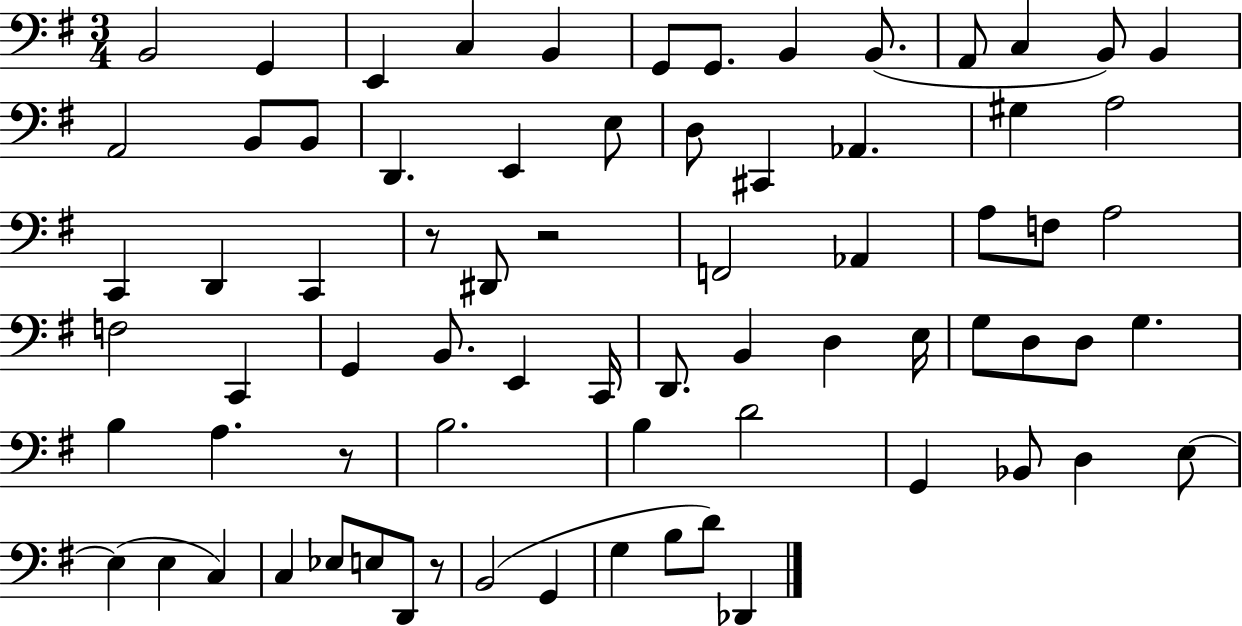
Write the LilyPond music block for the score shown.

{
  \clef bass
  \numericTimeSignature
  \time 3/4
  \key g \major
  b,2 g,4 | e,4 c4 b,4 | g,8 g,8. b,4 b,8.( | a,8 c4 b,8) b,4 | \break a,2 b,8 b,8 | d,4. e,4 e8 | d8 cis,4 aes,4. | gis4 a2 | \break c,4 d,4 c,4 | r8 dis,8 r2 | f,2 aes,4 | a8 f8 a2 | \break f2 c,4 | g,4 b,8. e,4 c,16 | d,8. b,4 d4 e16 | g8 d8 d8 g4. | \break b4 a4. r8 | b2. | b4 d'2 | g,4 bes,8 d4 e8~ | \break e4( e4 c4) | c4 ees8 e8 d,8 r8 | b,2( g,4 | g4 b8 d'8) des,4 | \break \bar "|."
}